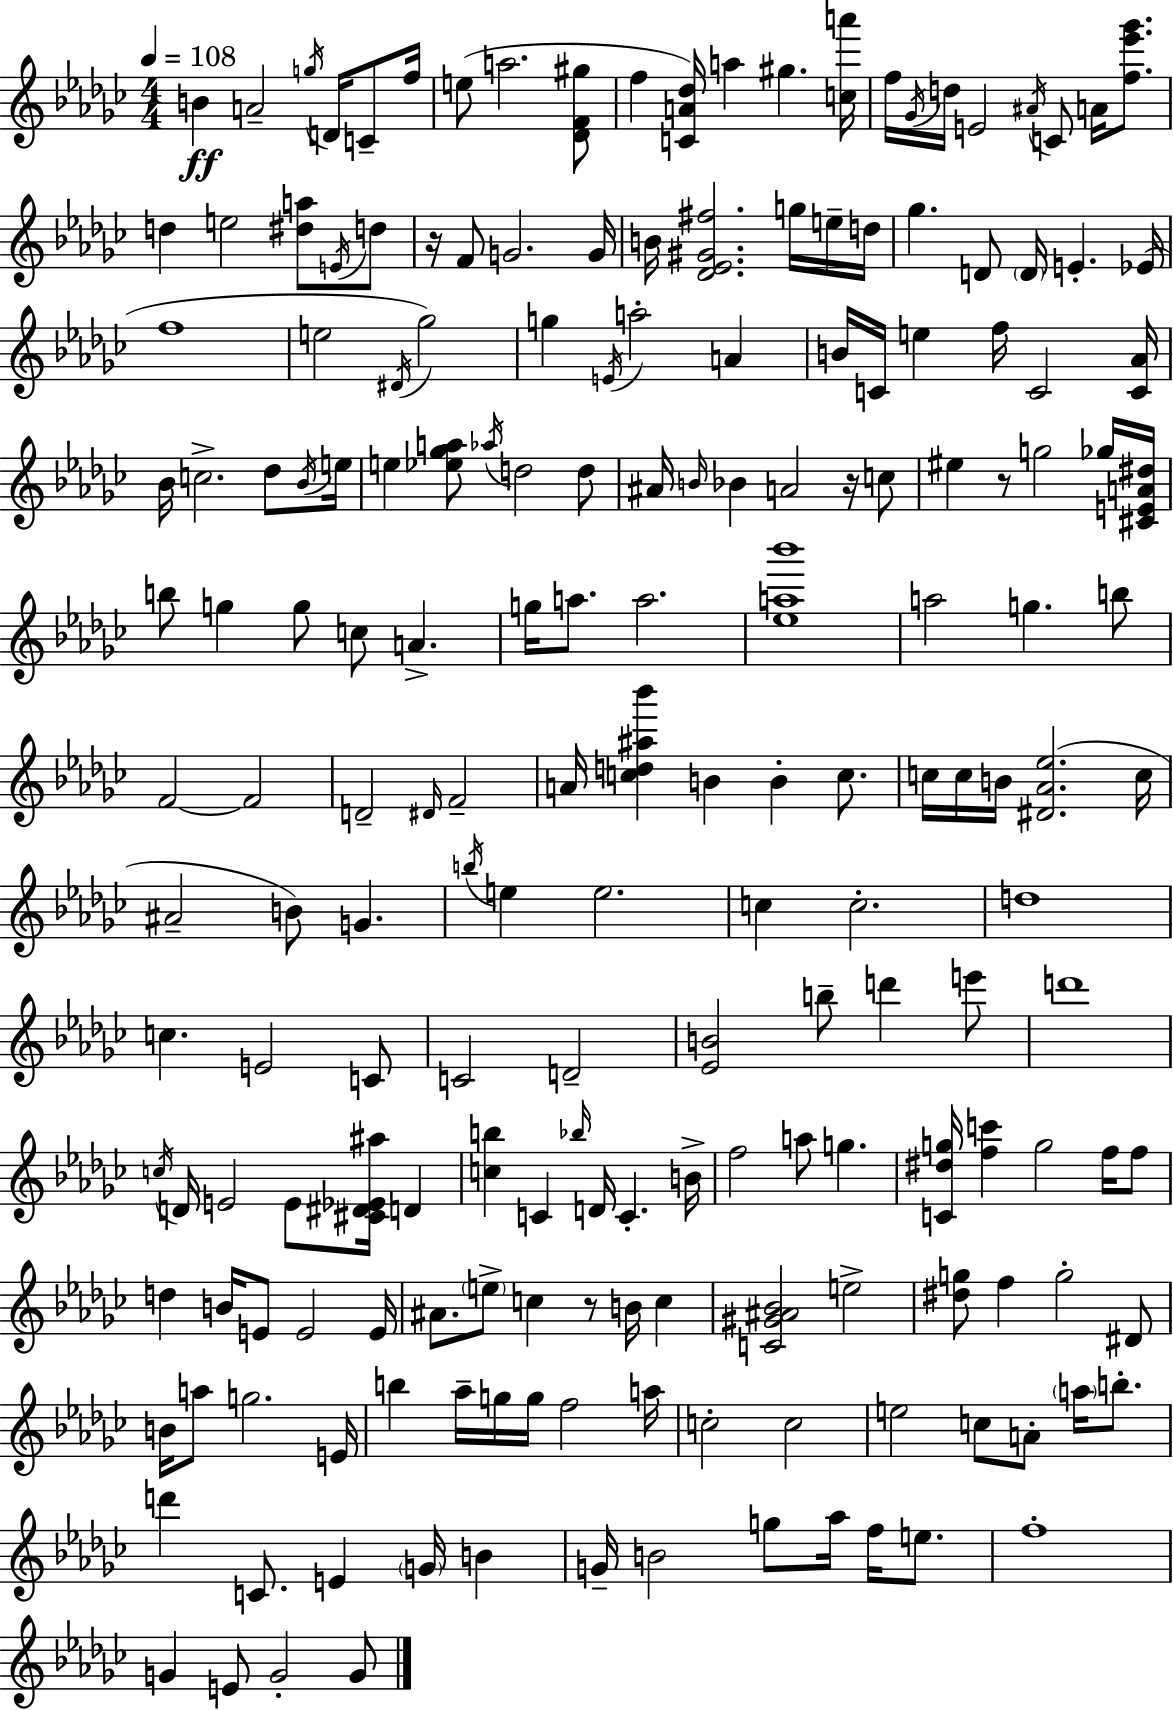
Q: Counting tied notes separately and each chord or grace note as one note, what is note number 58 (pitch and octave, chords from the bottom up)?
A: Bb4